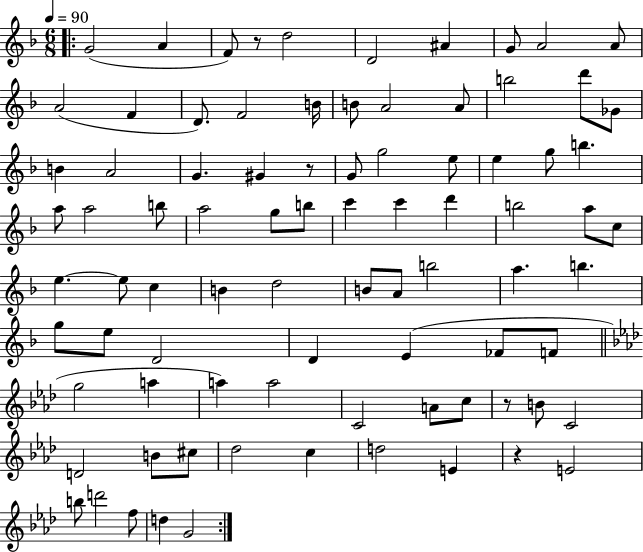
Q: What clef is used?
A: treble